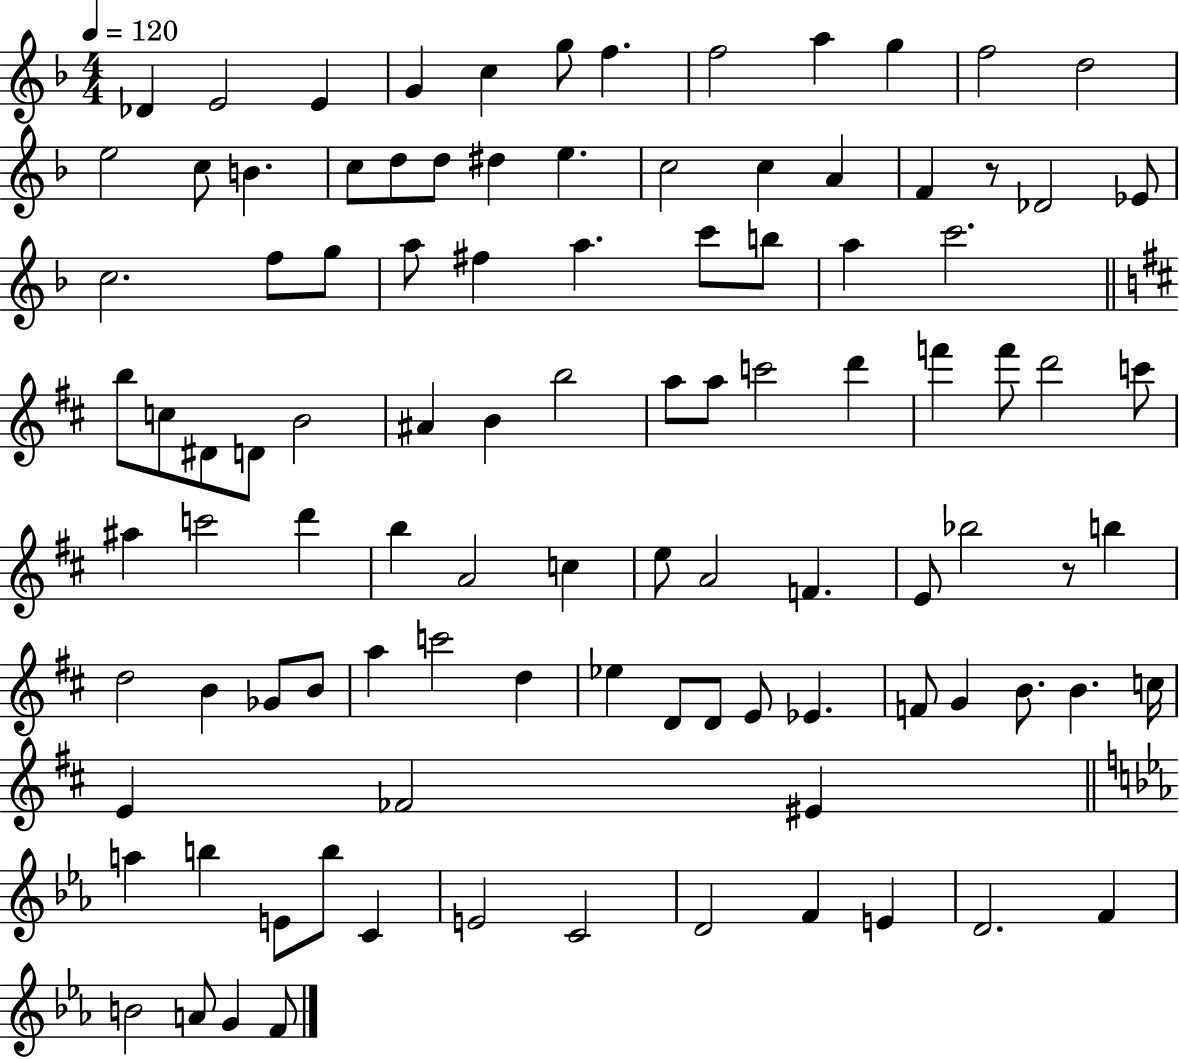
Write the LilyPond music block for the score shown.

{
  \clef treble
  \numericTimeSignature
  \time 4/4
  \key f \major
  \tempo 4 = 120
  des'4 e'2 e'4 | g'4 c''4 g''8 f''4. | f''2 a''4 g''4 | f''2 d''2 | \break e''2 c''8 b'4. | c''8 d''8 d''8 dis''4 e''4. | c''2 c''4 a'4 | f'4 r8 des'2 ees'8 | \break c''2. f''8 g''8 | a''8 fis''4 a''4. c'''8 b''8 | a''4 c'''2. | \bar "||" \break \key d \major b''8 c''8 dis'8 d'8 b'2 | ais'4 b'4 b''2 | a''8 a''8 c'''2 d'''4 | f'''4 f'''8 d'''2 c'''8 | \break ais''4 c'''2 d'''4 | b''4 a'2 c''4 | e''8 a'2 f'4. | e'8 bes''2 r8 b''4 | \break d''2 b'4 ges'8 b'8 | a''4 c'''2 d''4 | ees''4 d'8 d'8 e'8 ees'4. | f'8 g'4 b'8. b'4. c''16 | \break e'4 fes'2 eis'4 | \bar "||" \break \key ees \major a''4 b''4 e'8 b''8 c'4 | e'2 c'2 | d'2 f'4 e'4 | d'2. f'4 | \break b'2 a'8 g'4 f'8 | \bar "|."
}